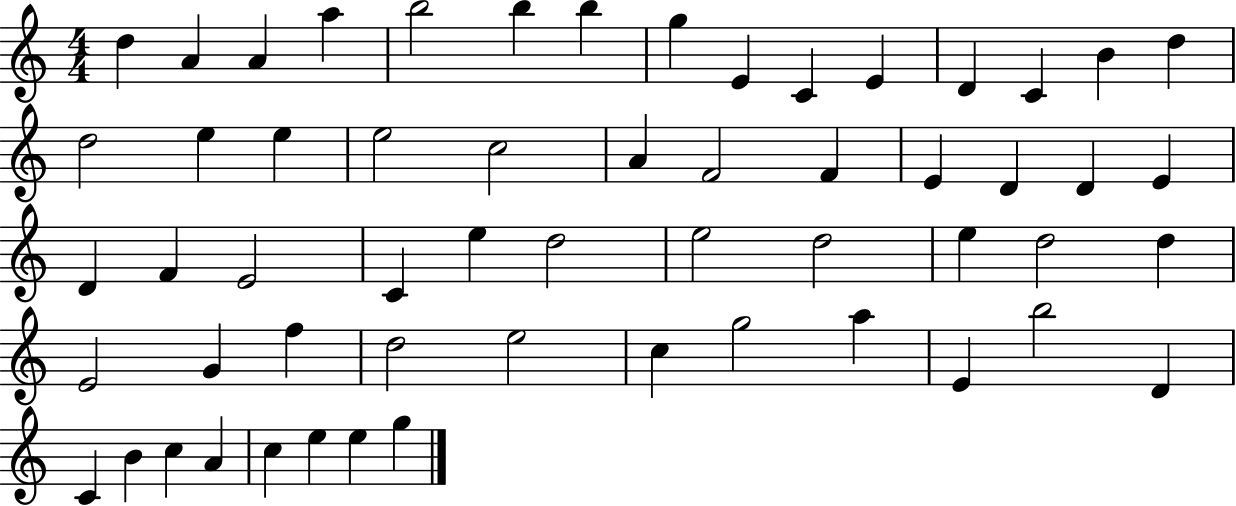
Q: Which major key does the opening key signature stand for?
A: C major